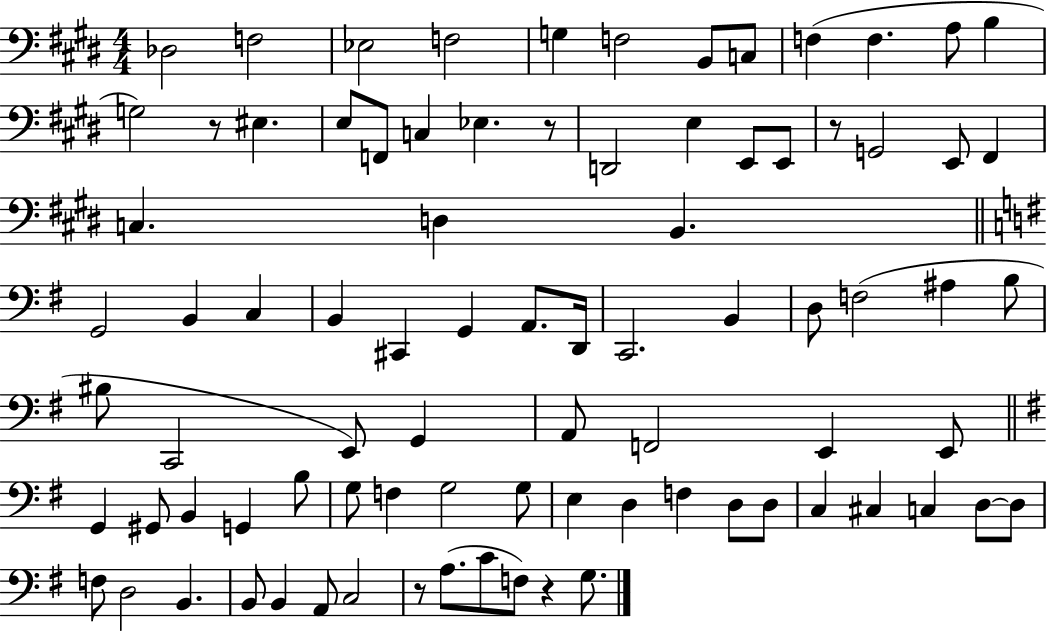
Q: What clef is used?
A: bass